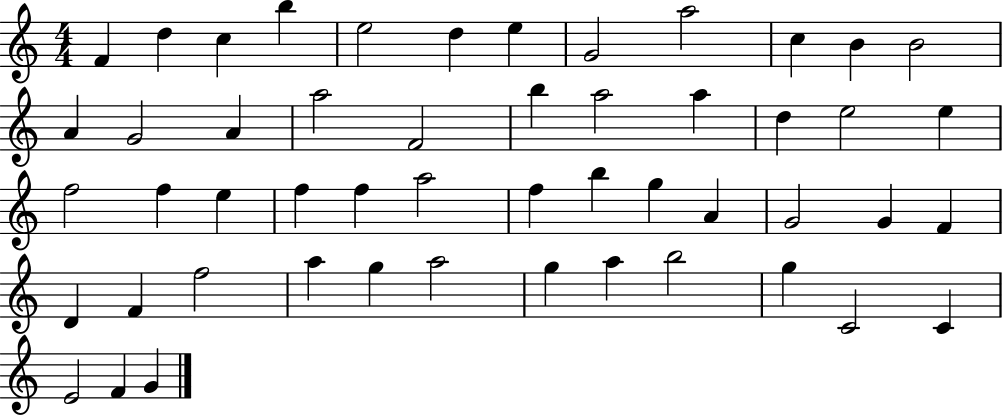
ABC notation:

X:1
T:
M:4/4
L:1/8
K:C
F2 d2 c2 b2 | e4 d2 e2 | G4 a4 | c2 B2 B4 |
A2 G4 A2 | a4 F4 | b2 a4 a2 | d2 e4 e2 |
f4 f2 e2 | f2 f2 a4 | f2 b2 g2 A2 | G4 G2 F2 |
D2 F2 f4 | a2 g2 a4 | g2 a2 b4 | g2 C4 C2 |
E4 F2 G2 |]